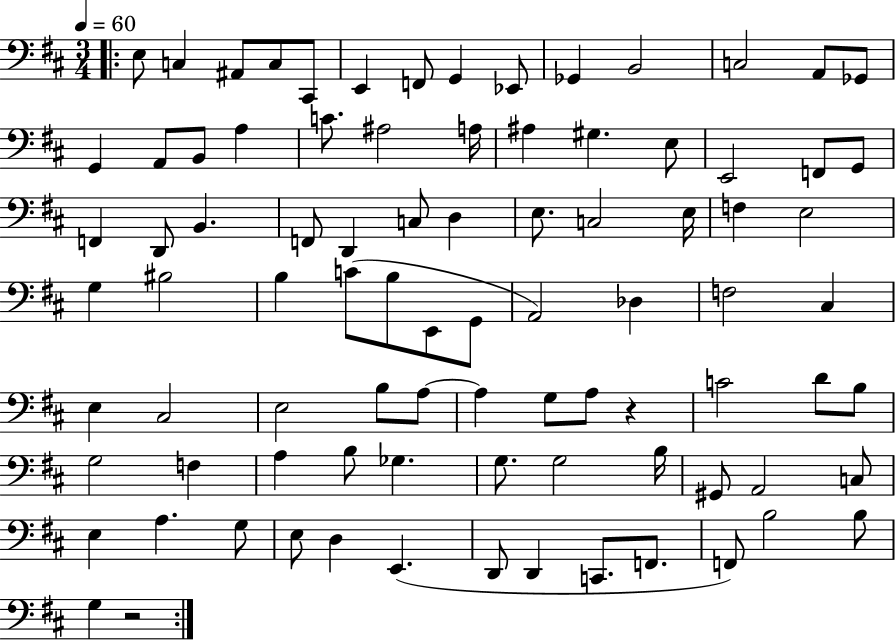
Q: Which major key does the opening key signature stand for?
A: D major